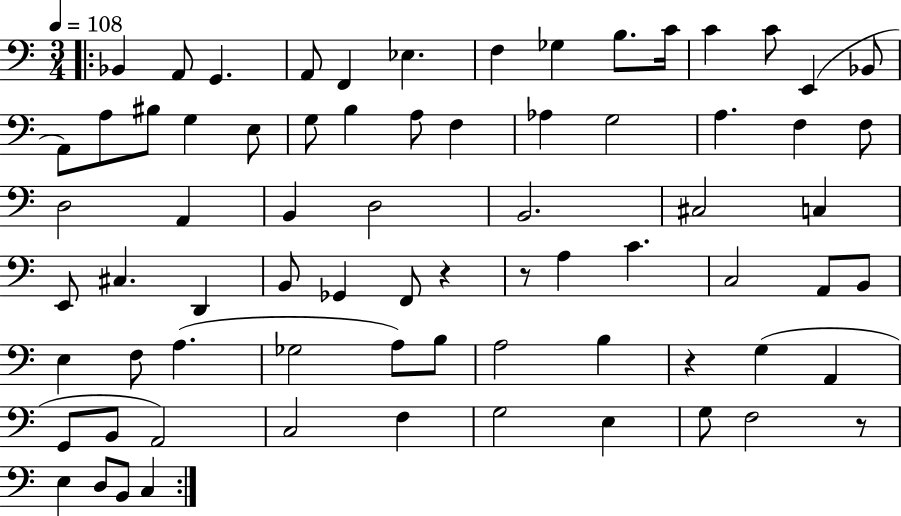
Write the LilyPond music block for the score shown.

{
  \clef bass
  \numericTimeSignature
  \time 3/4
  \key c \major
  \tempo 4 = 108
  \repeat volta 2 { \bar ".|:" bes,4 a,8 g,4. | a,8 f,4 ees4. | f4 ges4 b8. c'16 | c'4 c'8 e,4( bes,8 | \break a,8) a8 bis8 g4 e8 | g8 b4 a8 f4 | aes4 g2 | a4. f4 f8 | \break d2 a,4 | b,4 d2 | b,2. | cis2 c4 | \break e,8 cis4. d,4 | b,8 ges,4 f,8 r4 | r8 a4 c'4. | c2 a,8 b,8 | \break e4 f8 a4.( | ges2 a8) b8 | a2 b4 | r4 g4( a,4 | \break g,8 b,8 a,2) | c2 f4 | g2 e4 | g8 f2 r8 | \break e4 d8 b,8 c4 | }
}